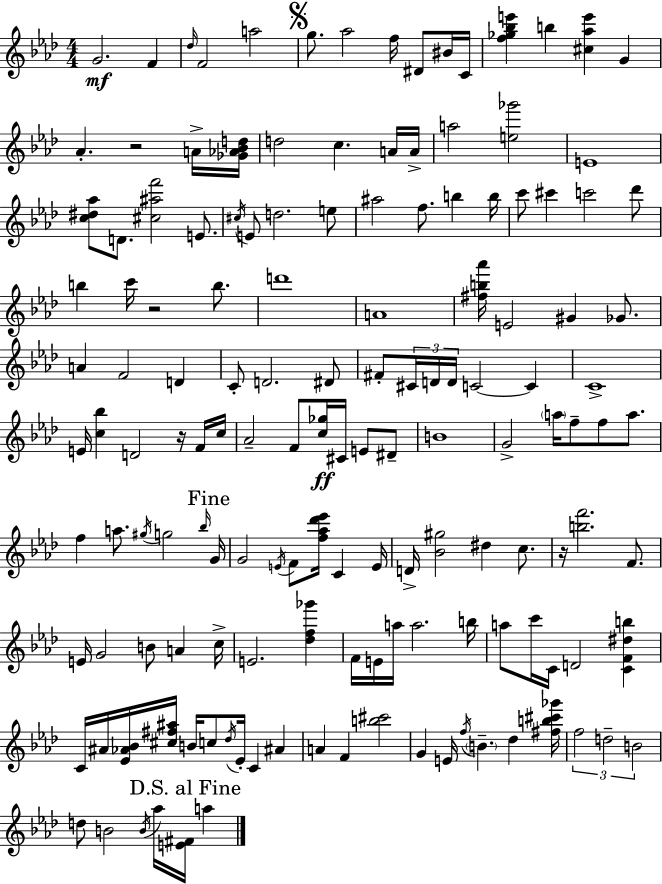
X:1
T:
M:4/4
L:1/8
K:Ab
!mf!G6 F2 | {d/2} F4 =a4 !segno!| g3/2 a4 f/2 ^D ^B/2 C/2 | [f_gb=e']2 =b2 [^ca=e']2 =G2 |
.A3 z4 !accent!=A/2 [_G_AB=d]/2 | =d4 c3 =A/2 !accent!=A/2 | =a4 [=e_g']4 | =E8 |
[c^da] =D3/2 [^c^af']4 =E3/2 | {/^c/2} =E =d6 =e | ^a4 f3/2 =b2 =b/2 | c' ^c'2 =c'4 d' |
=b2 c'/2 z4 =b3/2 | =d'8 | =A8 | [^f=ba']/2 =E4 ^G2 _G3/2 |
=A2 F4 =D2 | .C =D6 ^D | .^F (3^C/2 =D/2 =D/2 =C4- =C2 | !accent!C8 |
=E/2 [cb]2 =D4 z/2 F/2 c/2 | !tenuto!A4 F !ff![c_g]/2 ^C/2 =E !tenuto!^D | =B8 | !accent!G4 =a/2 !tenuto!f f =a3/2 |
f2 =a3/2 {/^g/2} =g4 {b/2} =G/2 "^Fine"| G4 {/=E/2} F [fad'_e']/2 C2 =E/2 | !accent!=D/2 [B^g]4 ^d2 c3/2 | z/2 [=bf']6 F3/2 |
=E/2 G4 =B =A2 !accent!c/2 | =E6 [df_g']2 | F/2 =E/2 =a/2 =a6 =b/2 | =a c'/2 C/2 =D4 [CF^d=b]2 |
C/2 ^A/2 [E_AB]/2 [^c^f^a]/2 =B/2 =c {/d/2} .E/2 =C2 ^A2 | =A2 F2 [=b^c']4 | G2 =E/2 {/f/2} !tenuto!=B3 d2 [^f=b^c'_g']/2 | (3f4 !tenuto!=d4 =B4 |
=d =B4 {/=B/2} a/2 [=E^F]/2 =a2 "^D.S. al Fine"|]